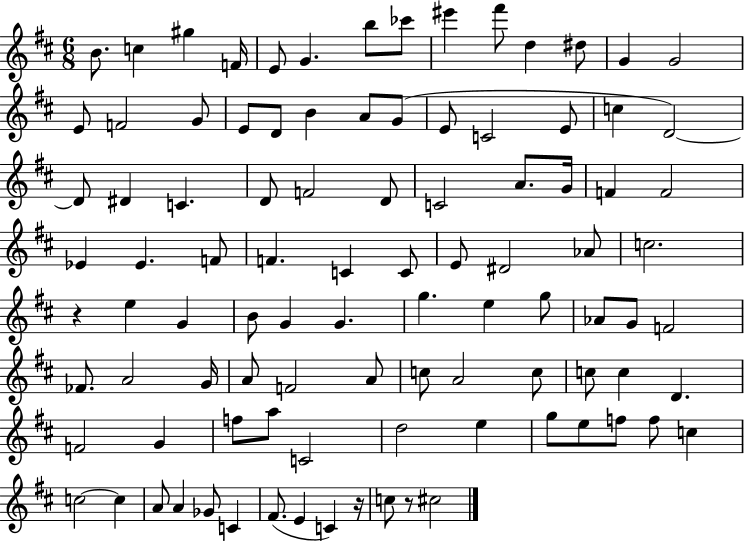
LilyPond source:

{
  \clef treble
  \numericTimeSignature
  \time 6/8
  \key d \major
  b'8. c''4 gis''4 f'16 | e'8 g'4. b''8 ces'''8 | eis'''4 fis'''8 d''4 dis''8 | g'4 g'2 | \break e'8 f'2 g'8 | e'8 d'8 b'4 a'8 g'8( | e'8 c'2 e'8 | c''4 d'2~) | \break d'8 dis'4 c'4. | d'8 f'2 d'8 | c'2 a'8. g'16 | f'4 f'2 | \break ees'4 ees'4. f'8 | f'4. c'4 c'8 | e'8 dis'2 aes'8 | c''2. | \break r4 e''4 g'4 | b'8 g'4 g'4. | g''4. e''4 g''8 | aes'8 g'8 f'2 | \break fes'8. a'2 g'16 | a'8 f'2 a'8 | c''8 a'2 c''8 | c''8 c''4 d'4. | \break f'2 g'4 | f''8 a''8 c'2 | d''2 e''4 | g''8 e''8 f''8 f''8 c''4 | \break c''2~ c''4 | a'8 a'4 ges'8 c'4 | fis'8.( e'4 c'4) r16 | c''8 r8 cis''2 | \break \bar "|."
}